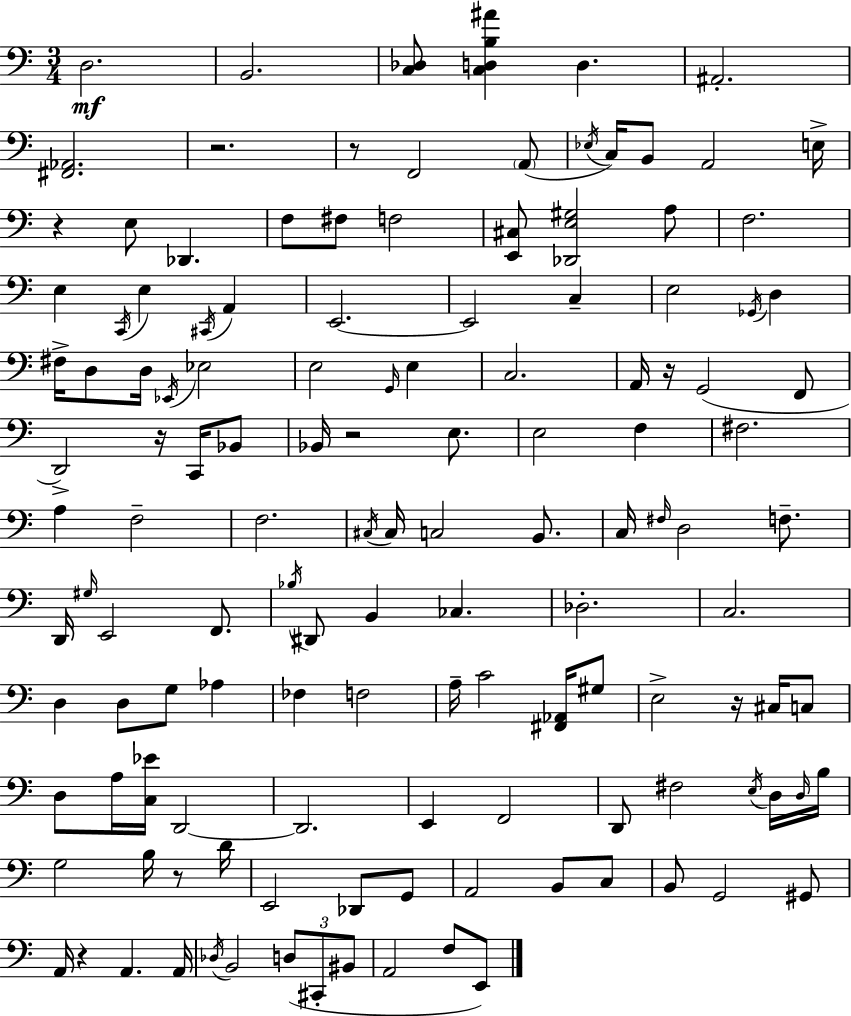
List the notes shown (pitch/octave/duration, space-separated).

D3/h. B2/h. [C3,Db3]/e [C3,D3,B3,A#4]/q D3/q. A#2/h. [F#2,Ab2]/h. R/h. R/e F2/h A2/e {Eb3/s} C3/s B2/e A2/h E3/s R/q E3/e Db2/q. F3/e F#3/e F3/h [E2,C#3]/e [Db2,E3,G#3]/h A3/e F3/h. E3/q {C2/s} E3/q {C#2/s} A2/q E2/h. E2/h C3/q E3/h {Gb2/s} D3/q F#3/s D3/e D3/s {Eb2/s} Eb3/h E3/h {G2/s} E3/q C3/h. A2/s R/s G2/h F2/e D2/h R/s C2/s Bb2/e Bb2/s R/h E3/e. E3/h F3/q F#3/h. A3/q F3/h F3/h. {C#3/s} C#3/s C3/h B2/e. C3/s {F#3/s} D3/h F3/e. D2/s {G#3/s} E2/h F2/e. {Bb3/s} D#2/e B2/q Cb3/q. Db3/h. C3/h. D3/q D3/e G3/e Ab3/q Fb3/q F3/h A3/s C4/h [F#2,Ab2]/s G#3/e E3/h R/s C#3/s C3/e D3/e A3/s [C3,Eb4]/s D2/h D2/h. E2/q F2/h D2/e F#3/h {E3/s} D3/s {D3/s} B3/s G3/h B3/s R/e D4/s E2/h Db2/e G2/e A2/h B2/e C3/e B2/e G2/h G#2/e A2/s R/q A2/q. A2/s {Db3/s} B2/h 3(D3/e C#2/e B#2/e) A2/h F3/e E2/e